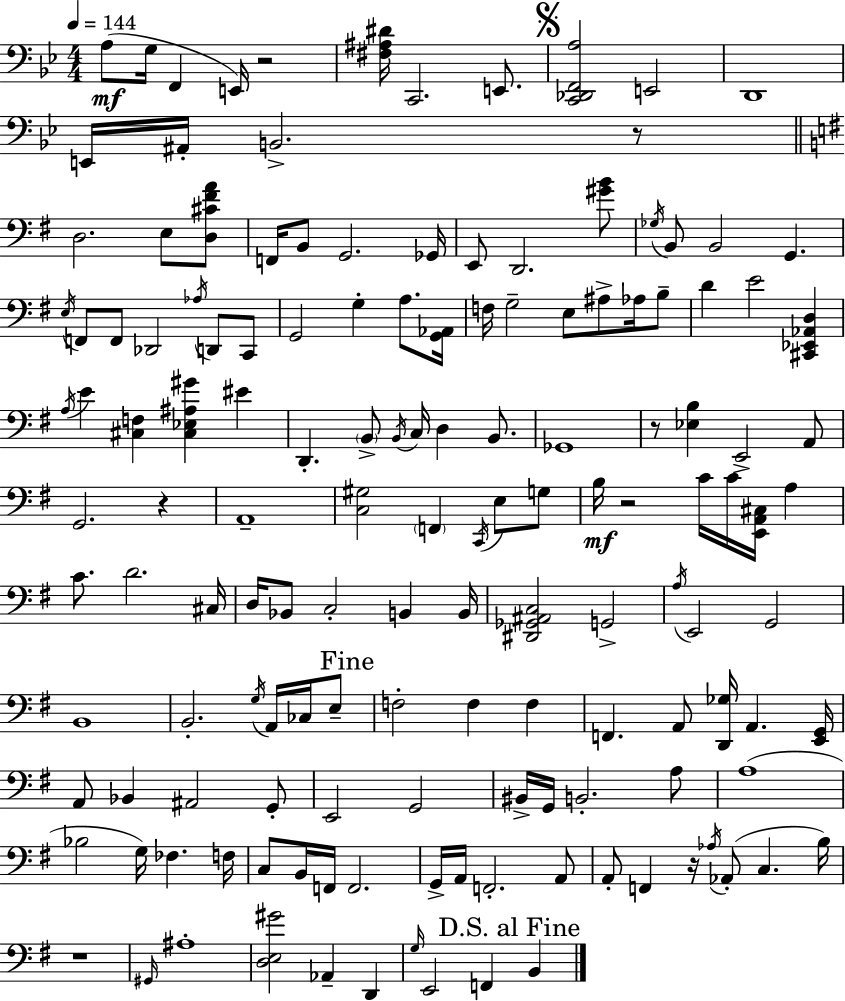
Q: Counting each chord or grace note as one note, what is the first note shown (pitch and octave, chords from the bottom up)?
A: A3